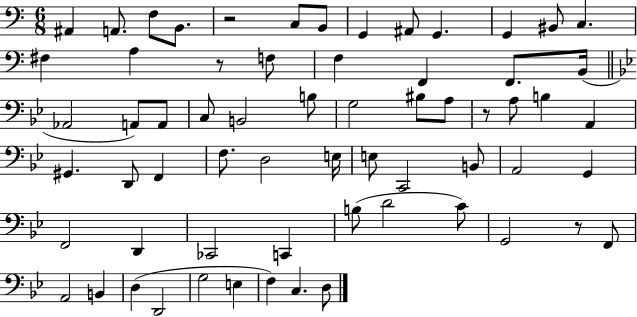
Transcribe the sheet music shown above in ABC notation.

X:1
T:
M:6/8
L:1/8
K:C clef=bass
^A,,2 =A,,3/2 F, B,,3/2 | z4 C, B,, | G,,2 ^A,, G,,3 | G,,2 ^B,, C,3 |
^F,2 A,2 z =F, | F,2 F,,2 F,,3/2 (B,,/2 ||
K:Gm clef=bass
_A,,4 =A,,) =A,, | C, =B,,4 =B, | G,4 ^B, A, | z A, =B,2 A,,2 |
^G,,3 D,, F,,2 | F,3/2 D,4 =E,/2 | =E, C,,4 =B,, | A,,4 G,,2 |
F,,4 D,,2 | _C,,4 =C,,2 | (=B, D4 C) | G,,4 z F,, |
A,,4 =B,,2 | (D,2 D,,4 | G,4 =E,2 | F,2) C,3 D, |]